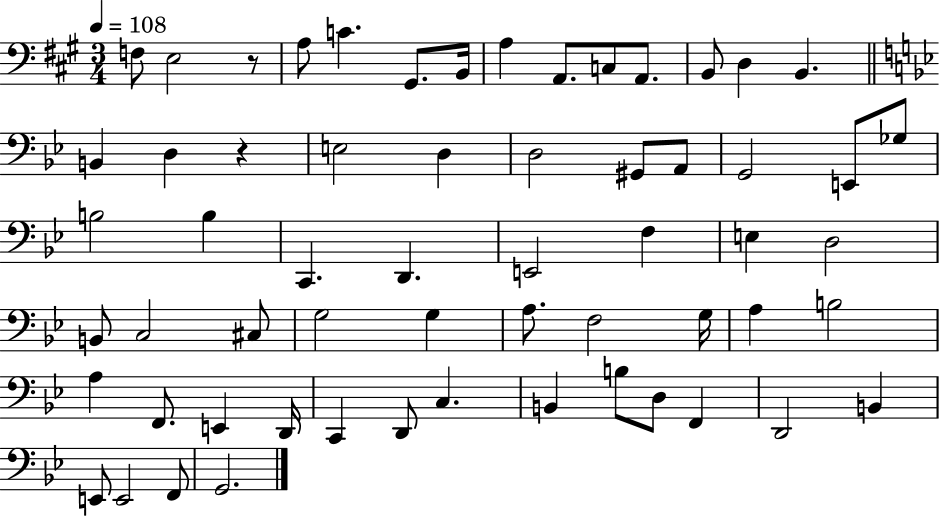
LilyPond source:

{
  \clef bass
  \numericTimeSignature
  \time 3/4
  \key a \major
  \tempo 4 = 108
  f8 e2 r8 | a8 c'4. gis,8. b,16 | a4 a,8. c8 a,8. | b,8 d4 b,4. | \break \bar "||" \break \key bes \major b,4 d4 r4 | e2 d4 | d2 gis,8 a,8 | g,2 e,8 ges8 | \break b2 b4 | c,4. d,4. | e,2 f4 | e4 d2 | \break b,8 c2 cis8 | g2 g4 | a8. f2 g16 | a4 b2 | \break a4 f,8. e,4 d,16 | c,4 d,8 c4. | b,4 b8 d8 f,4 | d,2 b,4 | \break e,8 e,2 f,8 | g,2. | \bar "|."
}